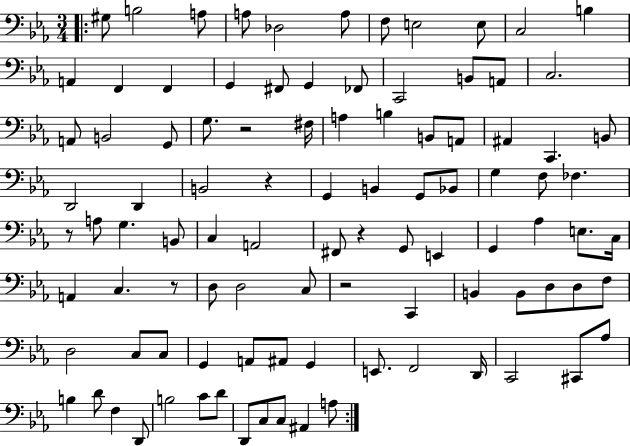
X:1
T:
M:3/4
L:1/8
K:Eb clef=bass
|: ^G, =B,4 =A, | =A, _D,4 =A, | F, =E,4 =E, | C,4 =B,2 |
=A,,2 F,,2 F,,2 | G,,2 ^F,, G,,2 _F,, | C,,4 =B,, =A,, | C,6 |
=A,, =B,,4 G,, | G,3/2 z4 ^F,/2 | =A,2 =B,2 =B,, =A,, | ^A,,2 C,,3 =B,, |
D,,4 D,,2 | =B,,4 z2 | G,,2 =B,,2 G,, _B,, | G,2 F, _F,3 |
z =A, G,3 =B,, | C,2 =A,,4 | ^F,, z2 G,, =E,,2 | G,,2 A,2 =E,3/2 C,/2 |
=A,,2 C,3 z | D, D,4 C, | z4 C,,2 | =B,,2 =B,, D, D, F, |
D,4 C, C, | G,,2 =A,, ^A,, G,,2 | =E,,3/2 F,,4 D,,/2 | C,,4 ^C,, A, |
=B,2 D F,2 D,, | =B,4 C D | D,, C, C, ^A,,2 =A, :|